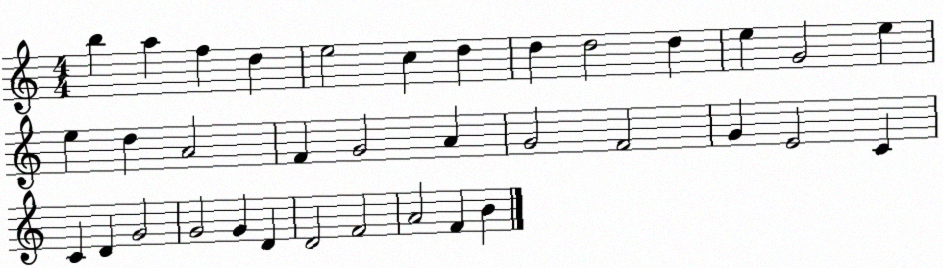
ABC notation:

X:1
T:
M:4/4
L:1/8
K:C
b2 a2 f2 d2 | e4 c2 d2 | d2 d4 d2 | e2 G4 e2 |
e2 d2 A4 | F2 G4 A2 | G4 F4 | G2 E4 C2 |
C2 D2 G4 | G4 G2 D2 | D4 F4 | A4 F2 B2 |]